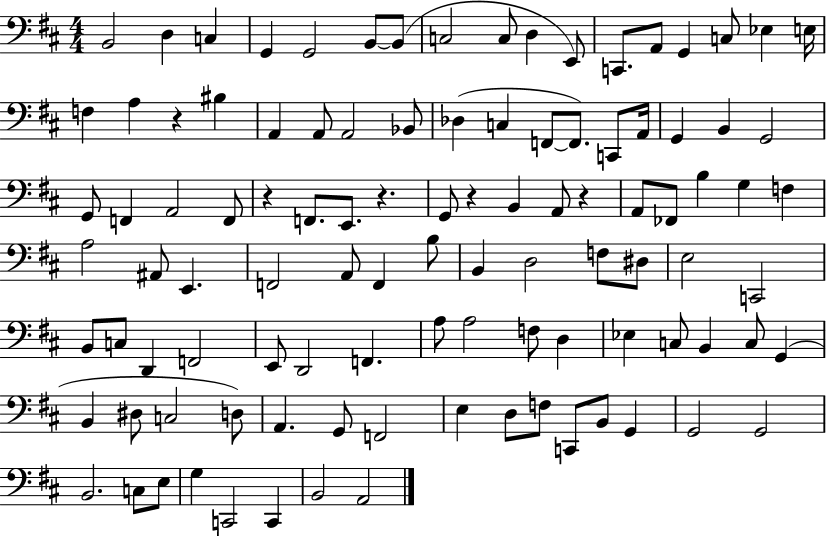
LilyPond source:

{
  \clef bass
  \numericTimeSignature
  \time 4/4
  \key d \major
  b,2 d4 c4 | g,4 g,2 b,8~ b,8( | c2 c8 d4 e,8) | c,8. a,8 g,4 c8 ees4 e16 | \break f4 a4 r4 bis4 | a,4 a,8 a,2 bes,8 | des4( c4 f,8~ f,8.) c,8 a,16 | g,4 b,4 g,2 | \break g,8 f,4 a,2 f,8 | r4 f,8. e,8. r4. | g,8 r4 b,4 a,8 r4 | a,8 fes,8 b4 g4 f4 | \break a2 ais,8 e,4. | f,2 a,8 f,4 b8 | b,4 d2 f8 dis8 | e2 c,2 | \break b,8 c8 d,4 f,2 | e,8 d,2 f,4. | a8 a2 f8 d4 | ees4 c8 b,4 c8 g,4( | \break b,4 dis8 c2 d8) | a,4. g,8 f,2 | e4 d8 f8 c,8 b,8 g,4 | g,2 g,2 | \break b,2. c8 e8 | g4 c,2 c,4 | b,2 a,2 | \bar "|."
}